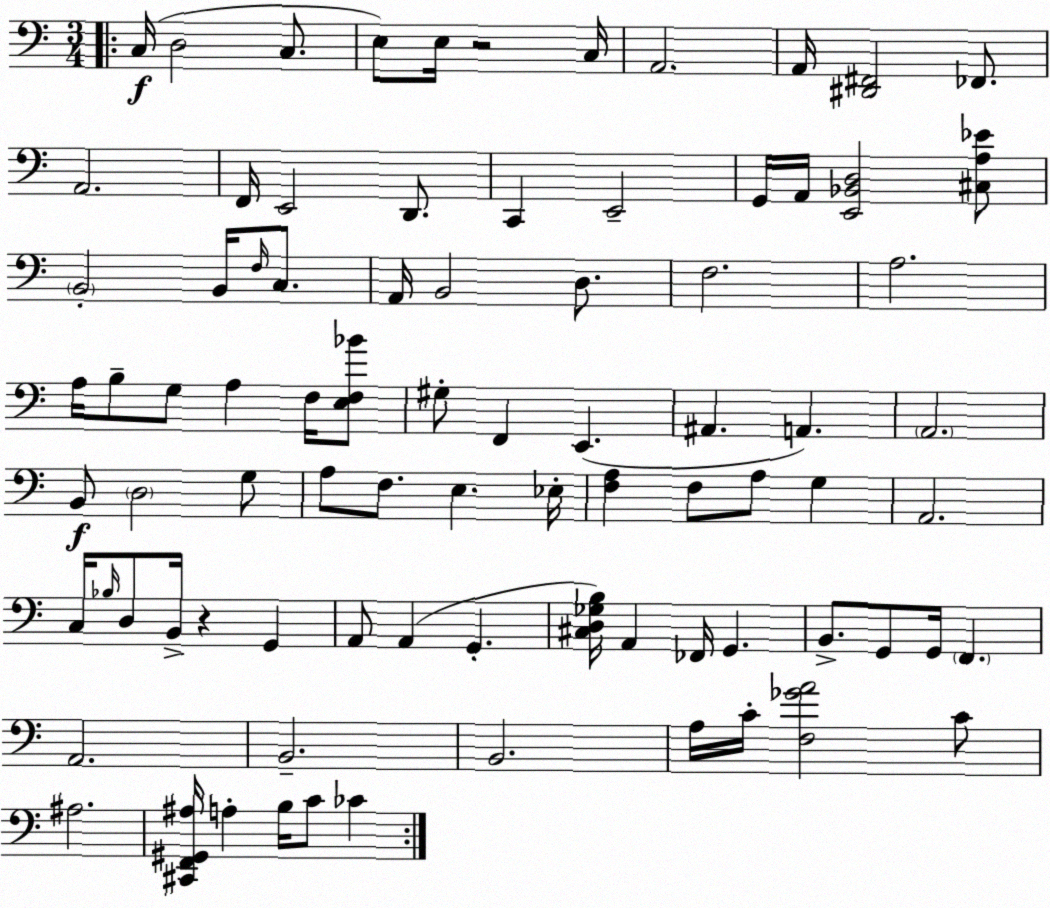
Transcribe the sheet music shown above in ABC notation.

X:1
T:
M:3/4
L:1/8
K:Am clef=bass
|: (!f!C,/2 D,4 C,3/2 | E,) E,/2 z4 C,/2 | A,,6 | A,,/2 [^D,,^F,,]4 _F,,3/2 |
A,,6 | F,,/2 E,,4 D,,3/2 | C,,2 !tenuto!E,,4 | G,,/2 A,,/2 [E,,_B,,D,]4 [^C,A,_E] |
.B,,4 B,,/2 {F,/2} C,3/2 | A,,/2 B,,4 D,3/2 | F,6 | A,6 |
A,/2 !tenuto!B, G, A,2 F,/2 [E,F,_B] | .^G, F,,2 (E,,3 | ^A,,3 =A,,3) | A,,6 |
!f!B,, D,4 G, | A, F,3/2 E,3 ._E,/2 | [F,A,]2 F, A, G,2 | A,,6 |
C,/2 {_B,/2} D, !accent!=B,,/2 z2 G,,2 | A,, (A,,2 .G,,3 | [^C,D,_G,B,]/2) A,,2 _F,,/2 =G,,3 | !accent!B,,3/2 G,, G,,/2 F,,3 |
A,,6 | !tenuto!B,,6 | B,,6 | A,/2 .C/2 [F,_GA]4 C |
^A,6 | [^C,,F,,^G,,^A,]/2 .=A,2 B,/2 =C _C2 :|